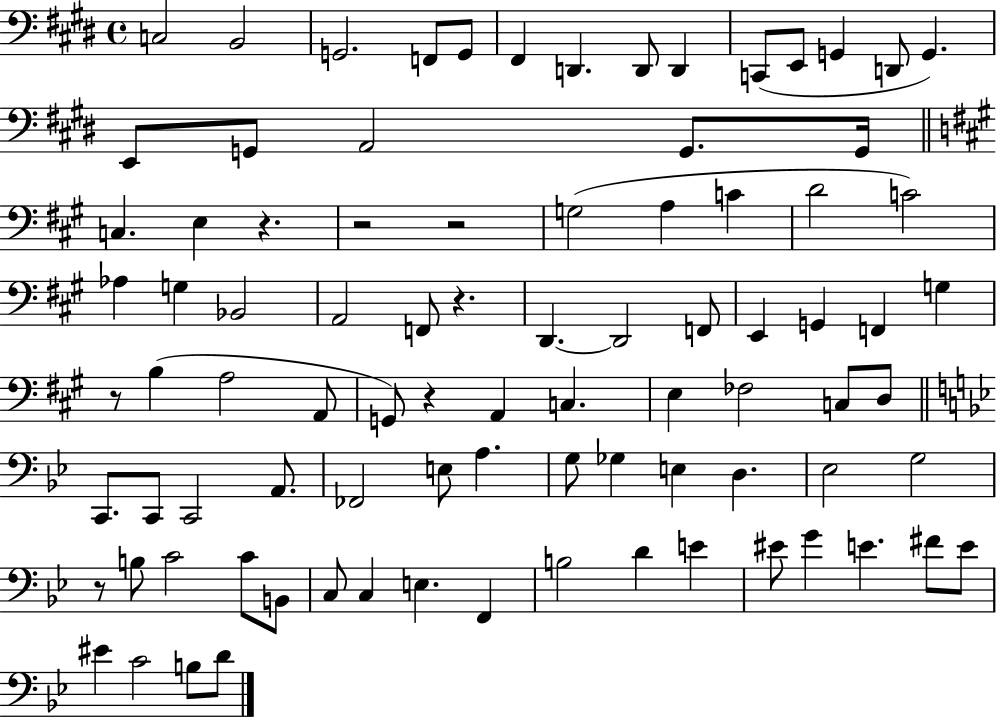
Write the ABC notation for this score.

X:1
T:
M:C
L:1/8
K:E clef=bass
=C,4 B,,4 | =G,,6 =F,, =G,, | F,,2 =D,,3 =D,, =D,,2 | (=C,, E,, =G,,2 =D,, =G,,3) |
E,, =G,, A,,4 =G,,3/2 =G,,/2 ||
K:A clef=bass
=C,3 E,2 z3 | z4 z4 | (=G,4 A,2 =C2 | D4 =C4) |
_A,2 =G,2 _B,,4 | A,,4 =F,, z3 | D,,3- D,,4 =F,, | E,,2 =G,,2 =F,,2 =G,2 |
z (B,2 A,4 A,, | =G,,) z2 A,,2 =C,3 | E,2 _F,4 =C, D, ||
K:Bb clef=bass
C,,3/2 C,, C,,4 A,,3/2 | _F,,4 =E, A,3 | G, _G,2 =E,2 D,3 | E,4 G,4 |
z =B, C4 C =B,, | C, C,2 =E,3 F,,2 | =B,4 D2 =E2 | ^E G2 =E3 ^F =E |
^E2 C4 =B, D |]